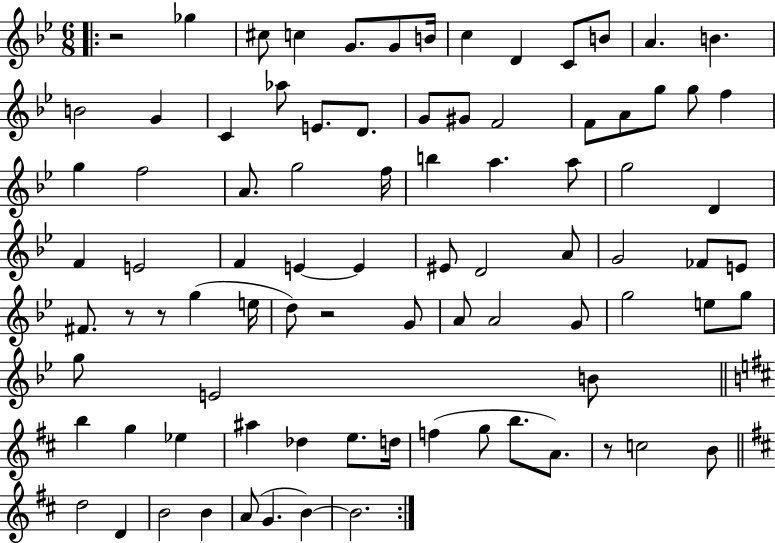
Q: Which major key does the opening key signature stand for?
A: Bb major